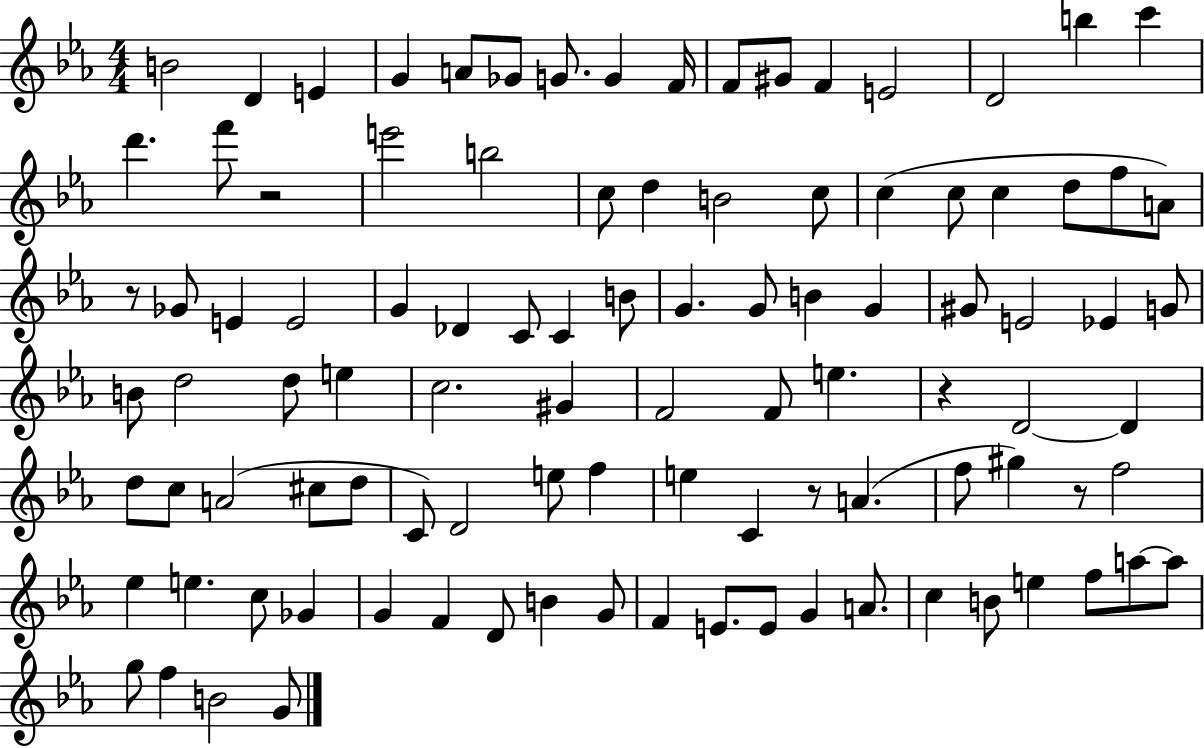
{
  \clef treble
  \numericTimeSignature
  \time 4/4
  \key ees \major
  b'2 d'4 e'4 | g'4 a'8 ges'8 g'8. g'4 f'16 | f'8 gis'8 f'4 e'2 | d'2 b''4 c'''4 | \break d'''4. f'''8 r2 | e'''2 b''2 | c''8 d''4 b'2 c''8 | c''4( c''8 c''4 d''8 f''8 a'8) | \break r8 ges'8 e'4 e'2 | g'4 des'4 c'8 c'4 b'8 | g'4. g'8 b'4 g'4 | gis'8 e'2 ees'4 g'8 | \break b'8 d''2 d''8 e''4 | c''2. gis'4 | f'2 f'8 e''4. | r4 d'2~ d'4 | \break d''8 c''8 a'2( cis''8 d''8 | c'8) d'2 e''8 f''4 | e''4 c'4 r8 a'4.( | f''8 gis''4) r8 f''2 | \break ees''4 e''4. c''8 ges'4 | g'4 f'4 d'8 b'4 g'8 | f'4 e'8. e'8 g'4 a'8. | c''4 b'8 e''4 f''8 a''8~ a''8 | \break g''8 f''4 b'2 g'8 | \bar "|."
}